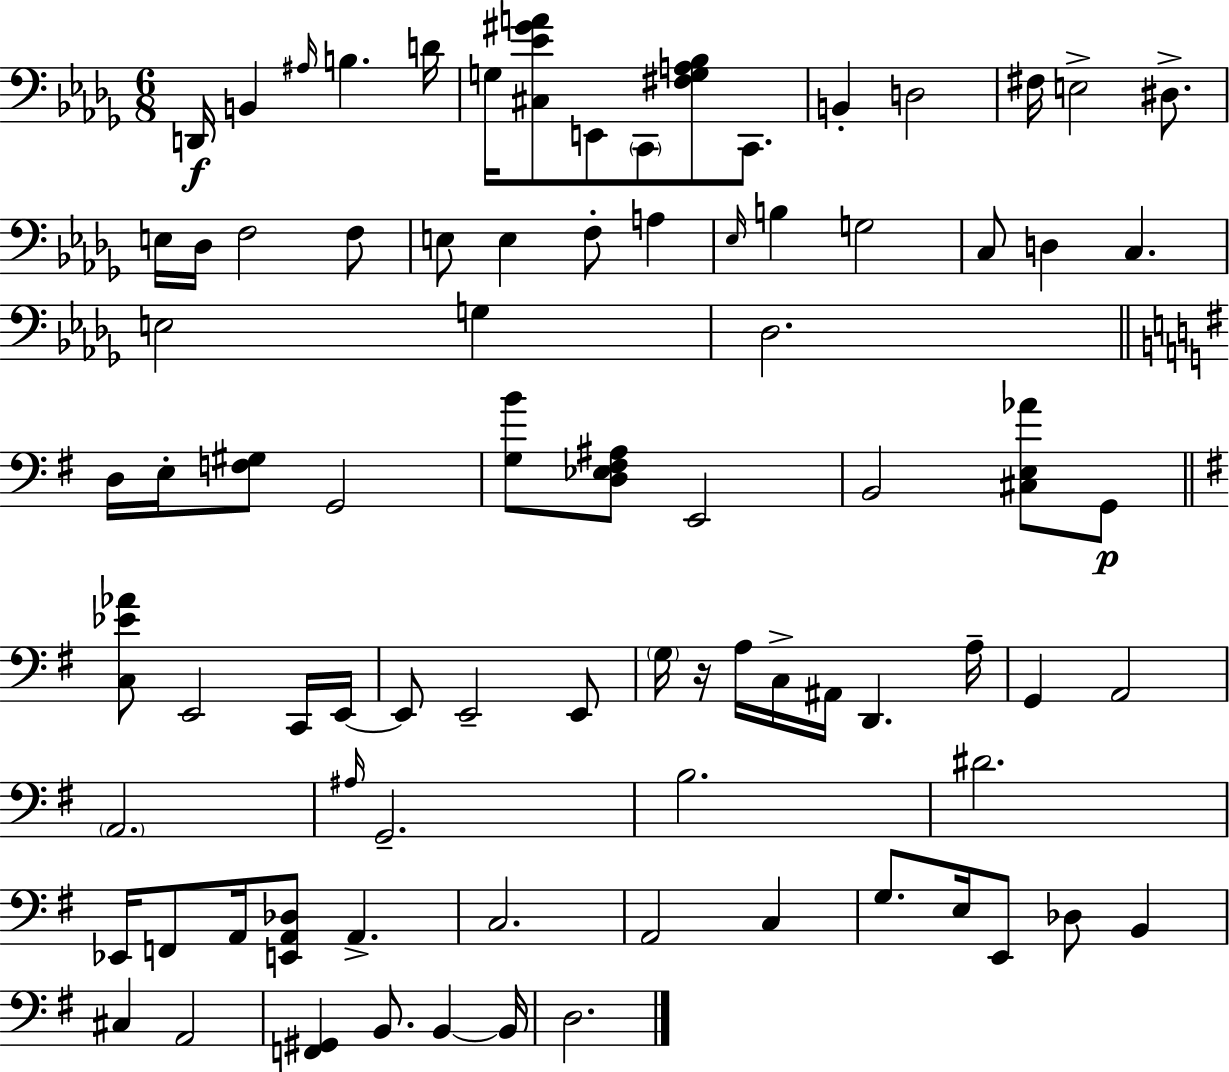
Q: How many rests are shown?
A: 1